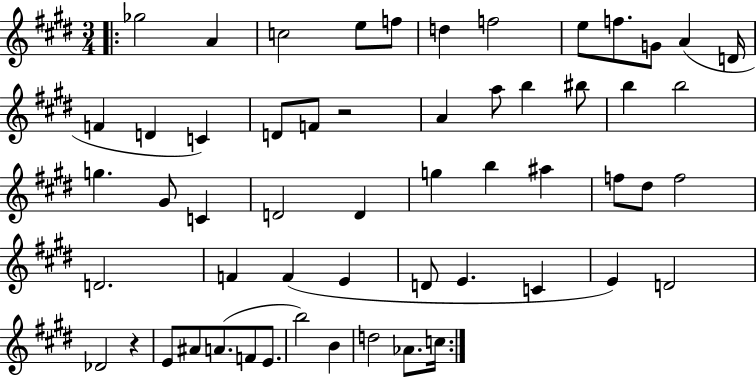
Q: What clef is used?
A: treble